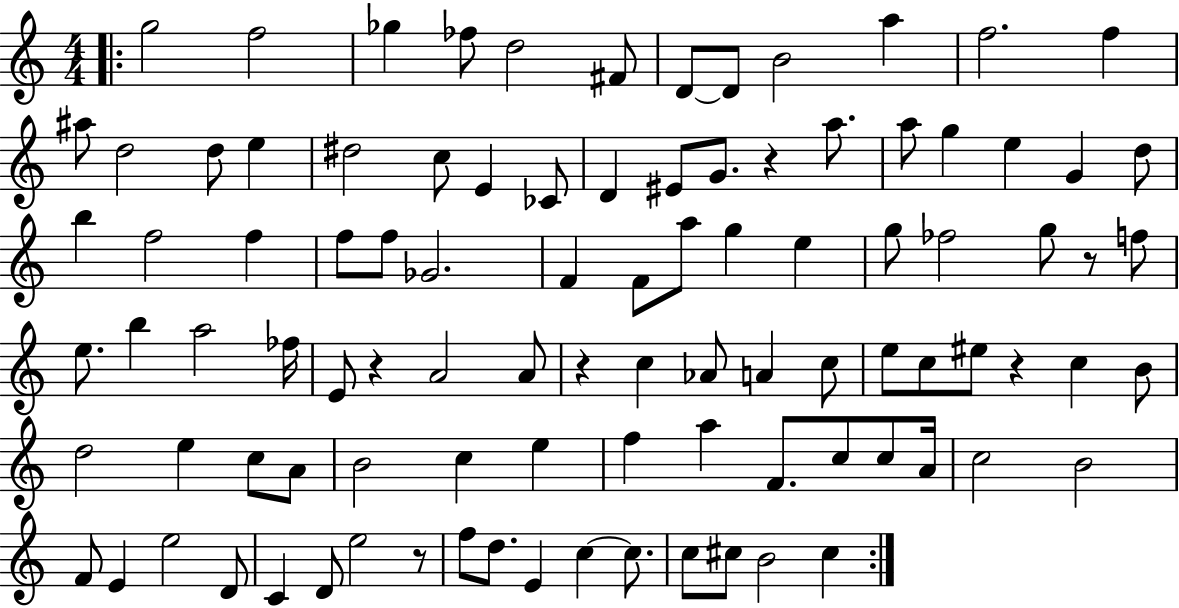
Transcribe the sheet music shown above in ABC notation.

X:1
T:
M:4/4
L:1/8
K:C
|: g4 f4 | _g2 _f d4 ^F | D- D B4 a2 | f6 f2 |
^a d4 d e2 | ^d4 c E2 _C | D2 ^E G3/2 z2 a3/2 | a g2 e2 G2 d |
b2 f4 f2 | f f _G6 | F2 F a g2 e2 | g _f4 g z =f |
e3/2 b2 a4 _f/2 | E z2 A4 A | z2 c2 _A =A2 c | e c ^e z2 c2 B |
d4 e2 c A | B4 c2 e2 | f2 a2 F3/2 c c A/2 | c4 B4 |
F E2 e4 D | C2 D e4 z | f d3/2 E2 c2- c3/2 | c ^c B4 ^c2 :|